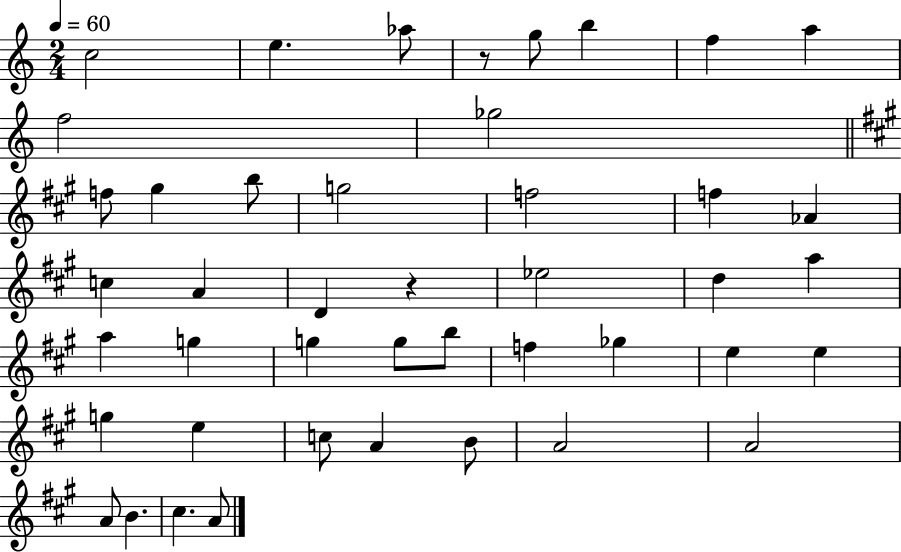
X:1
T:
M:2/4
L:1/8
Q:1/4=60
K:C
c4 | e3 _a | z g b2 | f2 a2 |
f4 | _g4 ||
K:A
=f g2 b | =g4 | =f4 | =f2 _A2 |
=c2 A2 | D2 z2 | _e4 | d2 a2 |
a2 =g2 | =g2 =g b | =f2 _g2 | e2 e2 |
=g2 e2 | =c A2 B | A4 | A4 |
A B3 | c3 A |]